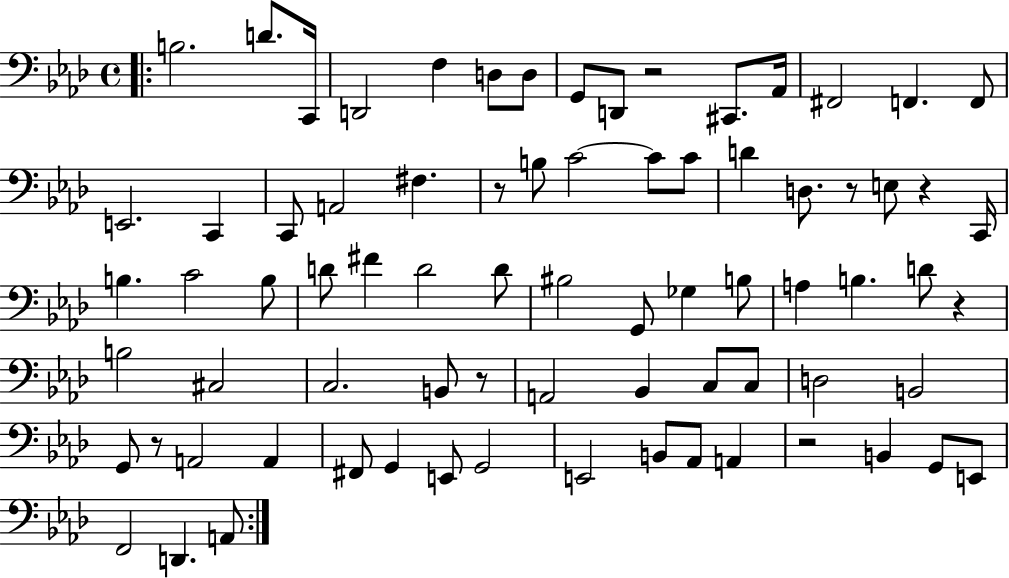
{
  \clef bass
  \time 4/4
  \defaultTimeSignature
  \key aes \major
  \repeat volta 2 { \bar ".|:" b2. d'8. c,16 | d,2 f4 d8 d8 | g,8 d,8 r2 cis,8. aes,16 | fis,2 f,4. f,8 | \break e,2. c,4 | c,8 a,2 fis4. | r8 b8 c'2~ c'8 c'8 | d'4 d8. r8 e8 r4 c,16 | \break b4. c'2 b8 | d'8 fis'4 d'2 d'8 | bis2 g,8 ges4 b8 | a4 b4. d'8 r4 | \break b2 cis2 | c2. b,8 r8 | a,2 bes,4 c8 c8 | d2 b,2 | \break g,8 r8 a,2 a,4 | fis,8 g,4 e,8 g,2 | e,2 b,8 aes,8 a,4 | r2 b,4 g,8 e,8 | \break f,2 d,4. a,8 | }
}